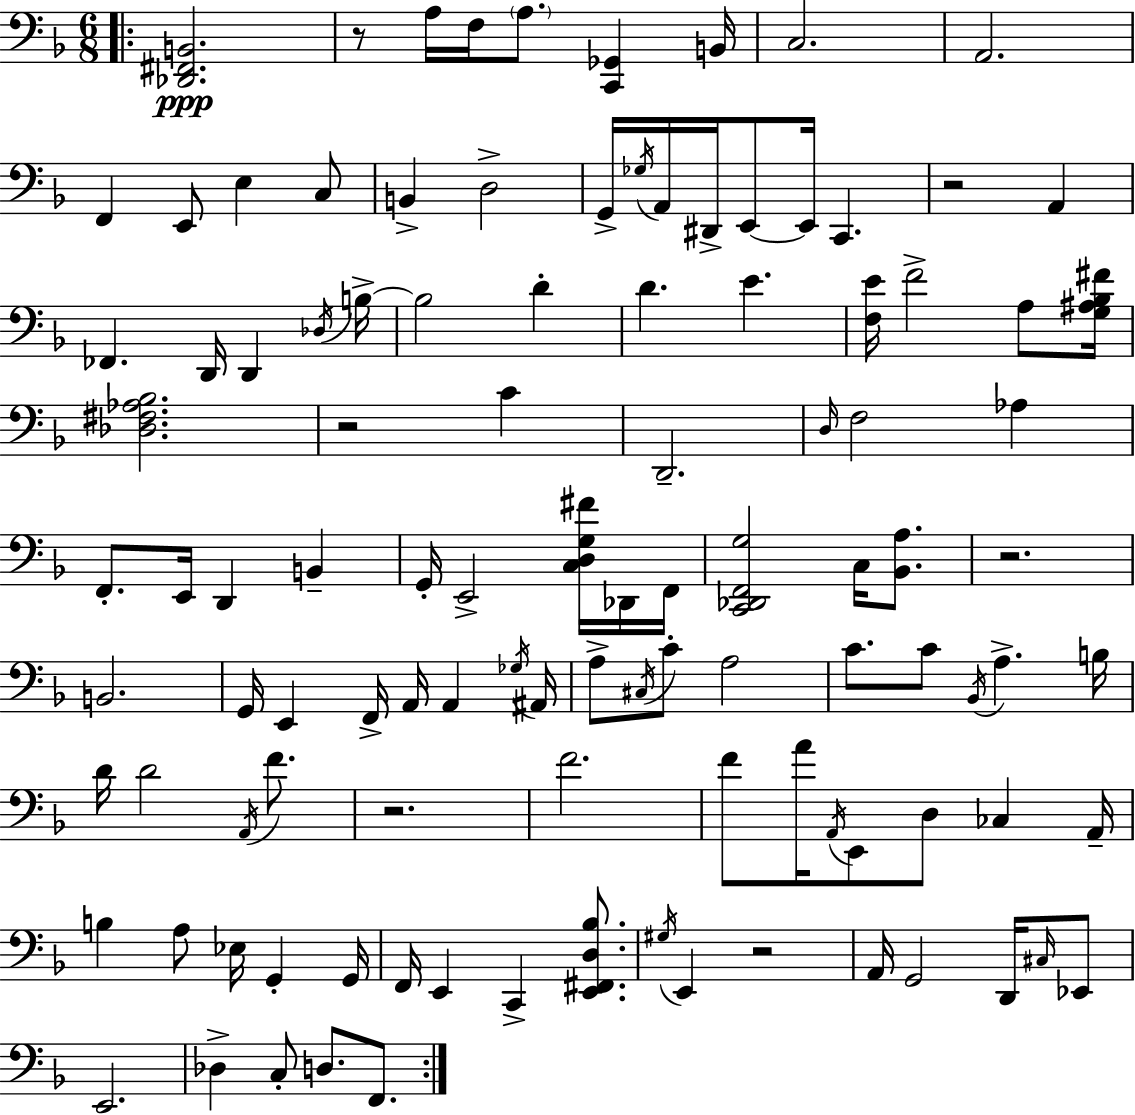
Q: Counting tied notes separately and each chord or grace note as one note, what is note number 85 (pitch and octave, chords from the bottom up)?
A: Eb3